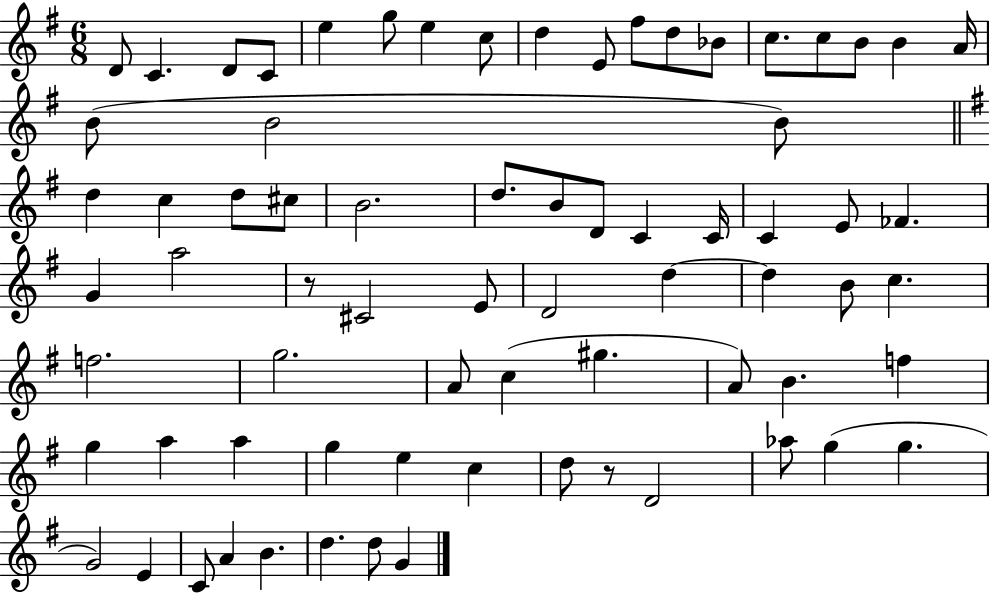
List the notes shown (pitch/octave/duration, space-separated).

D4/e C4/q. D4/e C4/e E5/q G5/e E5/q C5/e D5/q E4/e F#5/e D5/e Bb4/e C5/e. C5/e B4/e B4/q A4/s B4/e B4/h B4/e D5/q C5/q D5/e C#5/e B4/h. D5/e. B4/e D4/e C4/q C4/s C4/q E4/e Fb4/q. G4/q A5/h R/e C#4/h E4/e D4/h D5/q D5/q B4/e C5/q. F5/h. G5/h. A4/e C5/q G#5/q. A4/e B4/q. F5/q G5/q A5/q A5/q G5/q E5/q C5/q D5/e R/e D4/h Ab5/e G5/q G5/q. G4/h E4/q C4/e A4/q B4/q. D5/q. D5/e G4/q